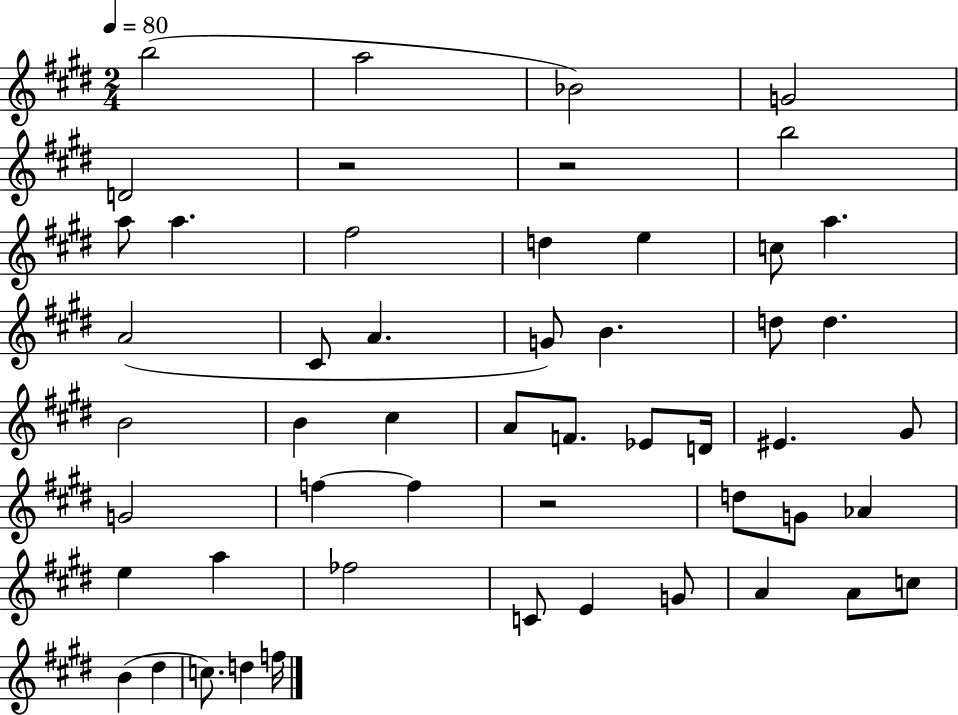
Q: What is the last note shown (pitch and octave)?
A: F5